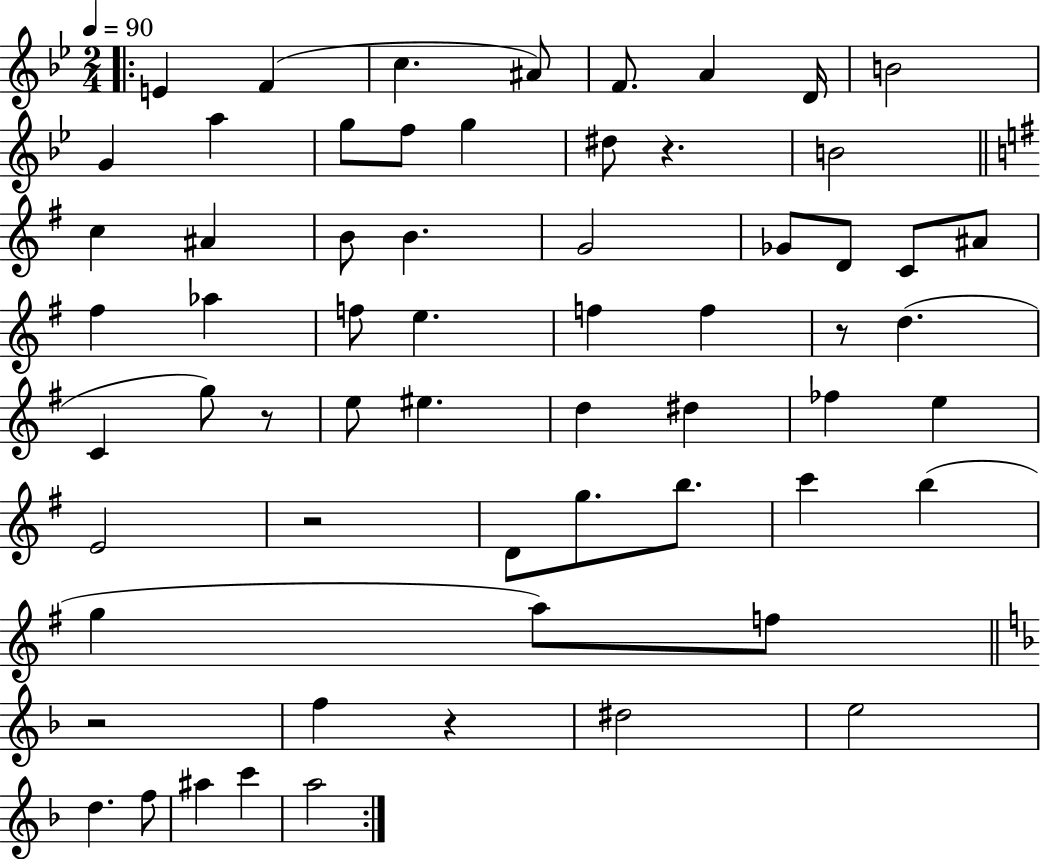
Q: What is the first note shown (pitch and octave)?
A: E4